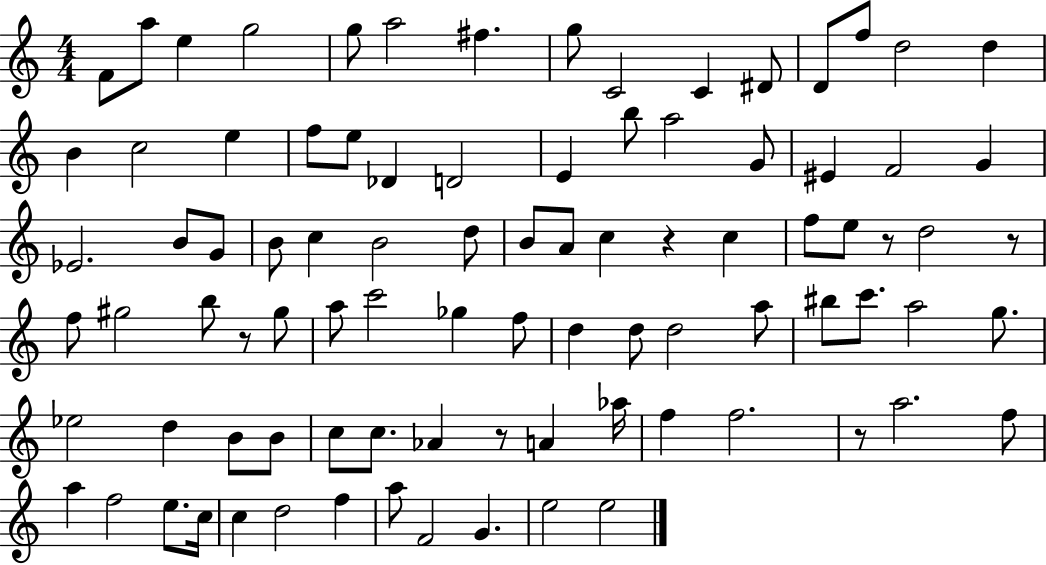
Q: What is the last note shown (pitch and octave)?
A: E5